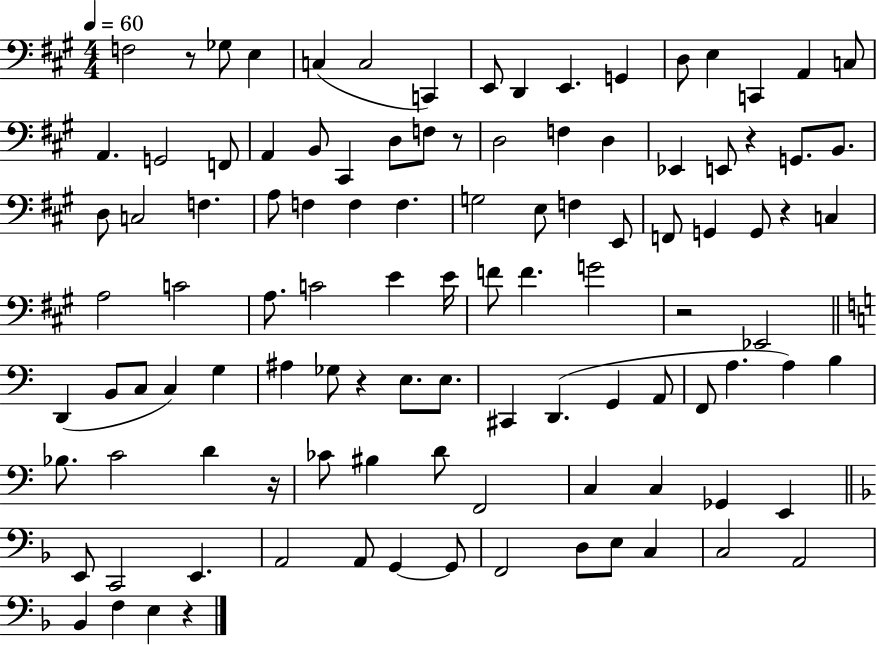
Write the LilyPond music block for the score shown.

{
  \clef bass
  \numericTimeSignature
  \time 4/4
  \key a \major
  \tempo 4 = 60
  f2 r8 ges8 e4 | c4( c2 c,4) | e,8 d,4 e,4. g,4 | d8 e4 c,4 a,4 c8 | \break a,4. g,2 f,8 | a,4 b,8 cis,4 d8 f8 r8 | d2 f4 d4 | ees,4 e,8 r4 g,8. b,8. | \break d8 c2 f4. | a8 f4 f4 f4. | g2 e8 f4 e,8 | f,8 g,4 g,8 r4 c4 | \break a2 c'2 | a8. c'2 e'4 e'16 | f'8 f'4. g'2 | r2 ees,2 | \break \bar "||" \break \key c \major d,4( b,8 c8 c4) g4 | ais4 ges8 r4 e8. e8. | cis,4 d,4.( g,4 a,8 | f,8 a4. a4) b4 | \break bes8. c'2 d'4 r16 | ces'8 bis4 d'8 f,2 | c4 c4 ges,4 e,4 | \bar "||" \break \key d \minor e,8 c,2 e,4. | a,2 a,8 g,4~ g,8 | f,2 d8 e8 c4 | c2 a,2 | \break bes,4 f4 e4 r4 | \bar "|."
}